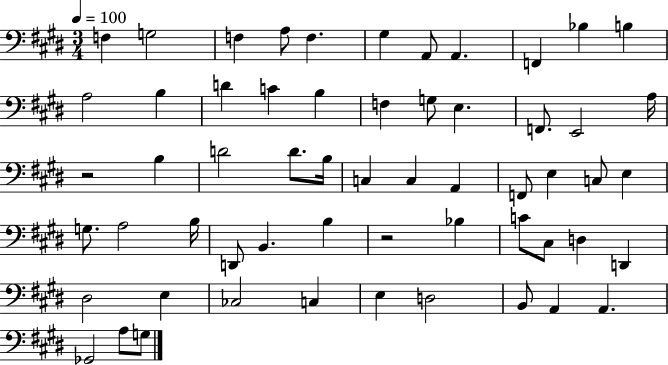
{
  \clef bass
  \numericTimeSignature
  \time 3/4
  \key e \major
  \tempo 4 = 100
  f4 g2 | f4 a8 f4. | gis4 a,8 a,4. | f,4 bes4 b4 | \break a2 b4 | d'4 c'4 b4 | f4 g8 e4. | f,8. e,2 a16 | \break r2 b4 | d'2 d'8. b16 | c4 c4 a,4 | f,8 e4 c8 e4 | \break g8. a2 b16 | d,8 b,4. b4 | r2 bes4 | c'8 cis8 d4 d,4 | \break dis2 e4 | ces2 c4 | e4 d2 | b,8 a,4 a,4. | \break ges,2 a8 g8 | \bar "|."
}